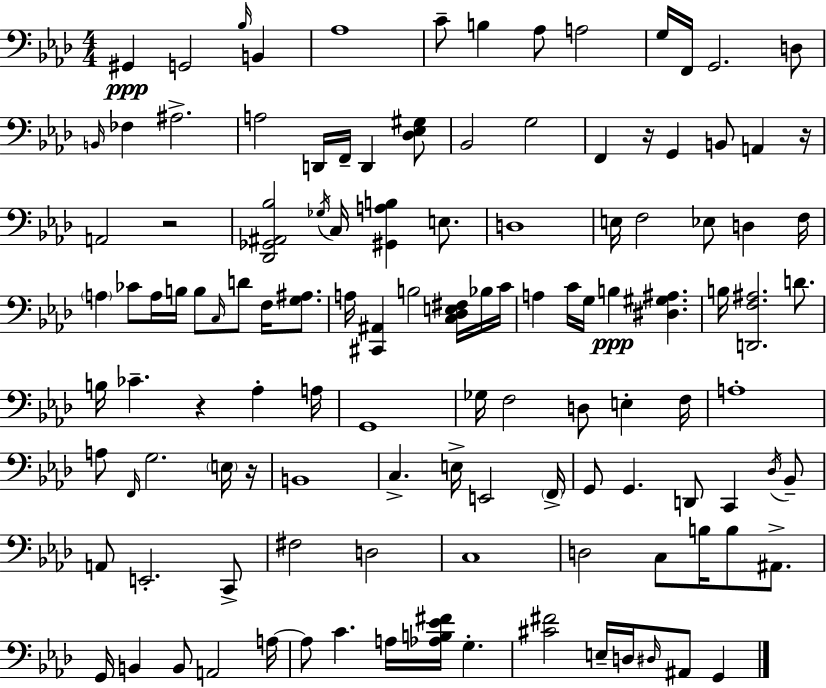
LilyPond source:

{
  \clef bass
  \numericTimeSignature
  \time 4/4
  \key aes \major
  gis,4\ppp g,2 \grace { bes16 } b,4 | aes1 | c'8-- b4 aes8 a2 | g16 f,16 g,2. d8 | \break \grace { b,16 } fes4 ais2.-> | a2 d,16 f,16-- d,4 <des ees gis>8 | bes,2 g2 | f,4 r16 g,4 b,8 a,4 r16 | \break a,2 r2 | <des, ges, ais, bes>2 \acciaccatura { ges16 } c16 <gis, a b>4 e8. | d1 | e16 f2 ees8 d4 f16 | \break \parenthesize a4 ces'8 a16 b16 b8 \grace { c16 } d'8 f16 <g ais>8. | a16 <cis, ais,>4 b2 <c des e fis>16 bes16 c'16 | a4 c'16 g16 b4\ppp <dis gis ais>4. | b16 <d, f ais>2. d'8. | \break b16 ces'4.-- r4 aes4-. a16 | g,1 | ges16 f2 d8 e4-. f16 | a1-. | \break a8 \grace { f,16 } g2. \parenthesize e16 r16 | b,1 | c4.-> e16-> e,2 \parenthesize f,16-> | g,8 g,4. d,8 c,4 \acciaccatura { des16 } bes,8-- | \break a,8 e,2.-. c,8-> | fis2 d2 | c1 | d2 c8 b16 b8 ais,8.-> | \break g,16 b,4 b,8 a,2 a16~ | a8 c'4. a16 <aes b ees' fis'>16 g4.-. | <cis' fis'>2 e16-- d16 \grace { dis16 } ais,8 g,4 | \bar "|."
}